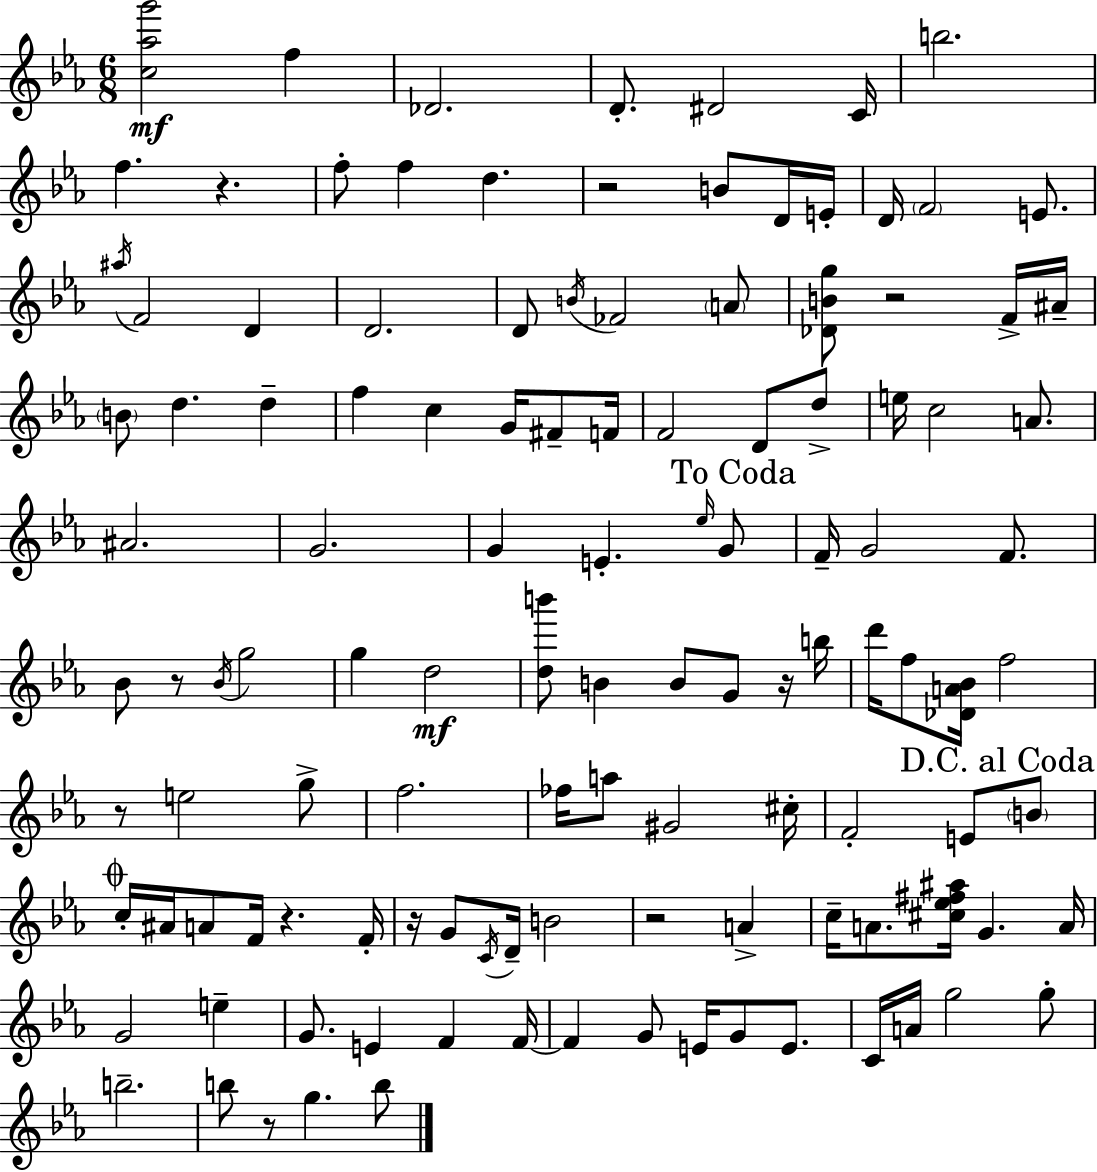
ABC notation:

X:1
T:
M:6/8
L:1/8
K:Cm
!mf![cag']4 f2 | _D6 | .D3/2 ^D4 C/2 | =b6 |
f3 z3 | .f f2 d3 | z4 =B D/2 .=E/2 | D/2 F4 =E3/2 |
{/^a/2} F4 D2 | D6 | D {/=B/2} _F4 =A | [_D=Bg] z4 !accent!F/2 !tenuto!^A/2 |
=B d3 !tenuto!d2 | f2 c2 G/2 !tenuto!^F =F/2 | F4 D !accent!d | =e/2 c4 =A3/2 |
^A6 | G6 | G2 .=E3 {_e/2} G "^To Coda"| !tenuto!F/2 G4 F3/2 |
B z {/B/2} g4 | g2 !mf!d4 | [d=b'] =B2 =B G z/2 =b/2 | d'/2 f [_D=AB]/2 f4 |
z =e4 !accent!g | f6 | _f/2 =a ^G4 .^c/2 | .F4 =E =B "^D.C. al Coda"|
!coda!.c/2 ^A/2 =A F/2 z3 .F/2 | z/2 G {/C/2} !tenuto!D/2 =B4 | z4 !accent!=A2 | !tenuto!c/2 =A3/2 [^ce^f^a]/2 G3 =A/2 |
G4 !tenuto!=e2 | G3/2 =E2 F2 F/2- | F2 G =E/2 G =E3/2 | C/2 =A/2 g4 .g |
!tenuto!=b6 | =b z g3 =b |]